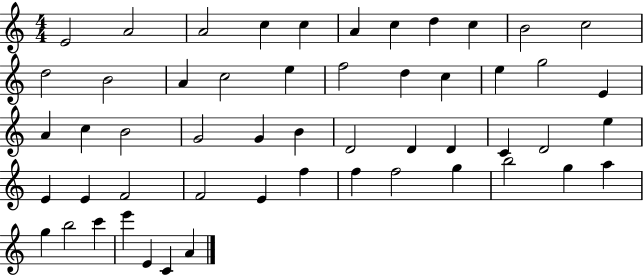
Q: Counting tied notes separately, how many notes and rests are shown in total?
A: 53